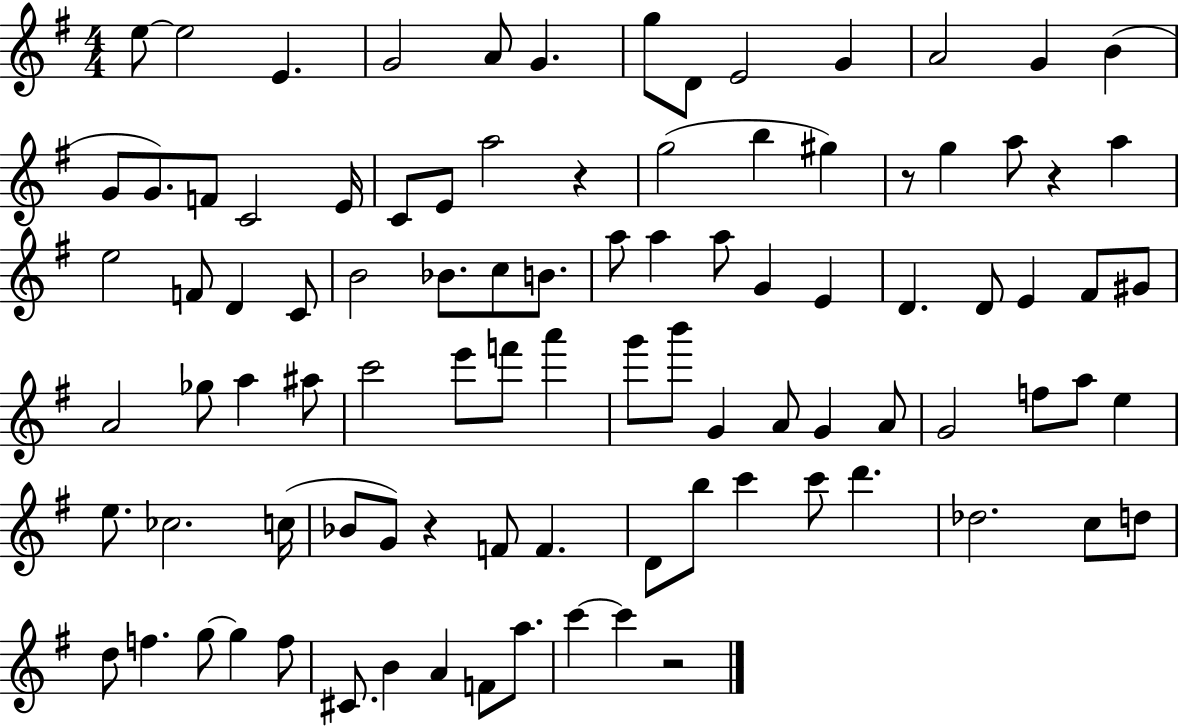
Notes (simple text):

E5/e E5/h E4/q. G4/h A4/e G4/q. G5/e D4/e E4/h G4/q A4/h G4/q B4/q G4/e G4/e. F4/e C4/h E4/s C4/e E4/e A5/h R/q G5/h B5/q G#5/q R/e G5/q A5/e R/q A5/q E5/h F4/e D4/q C4/e B4/h Bb4/e. C5/e B4/e. A5/e A5/q A5/e G4/q E4/q D4/q. D4/e E4/q F#4/e G#4/e A4/h Gb5/e A5/q A#5/e C6/h E6/e F6/e A6/q G6/e B6/e G4/q A4/e G4/q A4/e G4/h F5/e A5/e E5/q E5/e. Cb5/h. C5/s Bb4/e G4/e R/q F4/e F4/q. D4/e B5/e C6/q C6/e D6/q. Db5/h. C5/e D5/e D5/e F5/q. G5/e G5/q F5/e C#4/e. B4/q A4/q F4/e A5/e. C6/q C6/q R/h